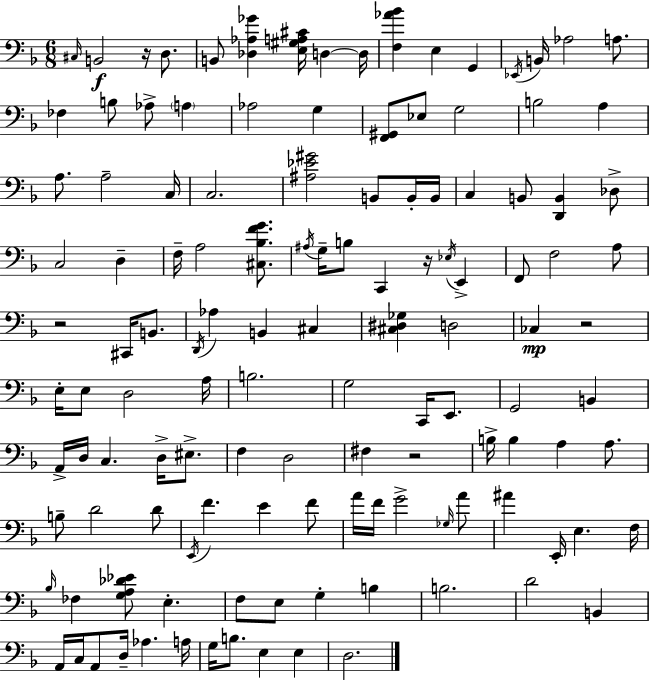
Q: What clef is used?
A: bass